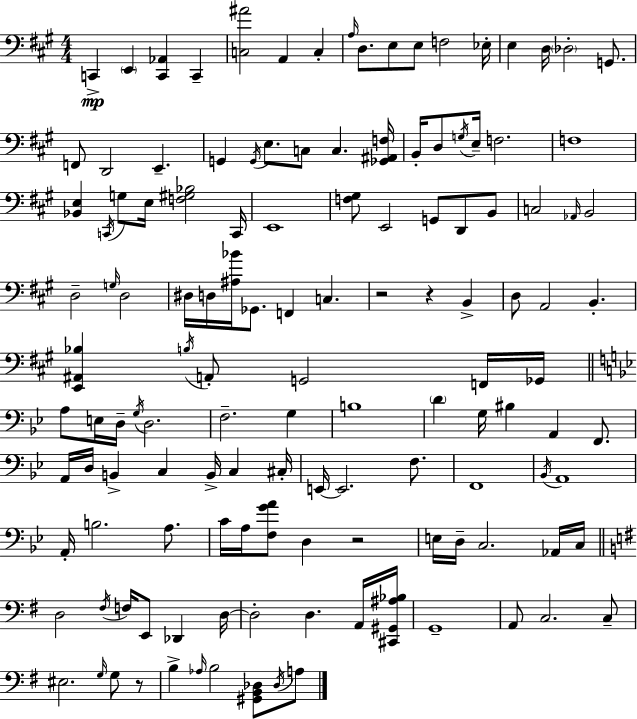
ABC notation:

X:1
T:
M:4/4
L:1/8
K:A clef=bass
!mp!!accent!=C,,2 E,,2 [=C,,_A,,]2 !tenuto!=C,,2 | [=C,^A]4 =A,,2 .=C,2 | {A,/2} D,3/2 E, E, =F,4 ._E,/2 | E,2 D,/2 ._D,4 =G,,3/2 |
=F,, D,,4 !tenuto!E,,3 | =G,,2 {/=G,,/2} E,3/2 =C, =C,3 [_G,,^A,,=F,]/2 | .B,,/2 D, {/=G,/2} !tenuto!E,/2 =F,6 | =F,8 |
[_B,,E,]2 {/=C,,/2} =G, E,/2 [=F,^G,_B,]4 =C,,/2 | E,,8 | [=F,G,] E,,4 =G,, D,, B,, | =C,4 {_A,,/2} B,,4 |
!tenuto!D,4 {=G,/2} D,4 | ^D,/2 =D,/2 [^A,_B]/2 _G,,3/2 =F,,2 =C,3 | z4 z2 !accent!B,,2 | D, A,,4 .B,,3 |
[E,,^A,,_B,]2 {/=B,/2} .=A,, =G,,4 =F,,/2 _G,,/2 ||
K:Gm clef=bass
A, =E,/2 !tenuto!D,/2 {/G,/2} D,6 | !tenuto!F,6 G,2 | =B,8 | D2 G,/2 ^B,2 A,,2 F,,3/2 |
A,,/2 D,/2 !accent!=B,,2 C,2 !accent!=B,,/2 C,2 .^C,/2 | =E,,/2- =E,,6 F,3/2 | F,,8 | {/B,,/2} A,,8 |
.A,,/2 =B,6 A,3/2 | C/2 A,/2 [F,GA] D,2 z4 | =E,/2 !tenuto!D,/2 C,6 _A,,/2 C,/2 ||
K:G clef=bass
D,4 {/F,/2} =F,/2 E,, _D,,2 =D,/2- | .D,4 D,3 A,,/2 [^C,,^G,,^A,_B,]/2 | !tenuto!G,,8 | A,, C,6 !tenuto!C, |
^E,6 {G,/2} G, z | !accent!B,2 {_A,/2} B,4 [^G,,B,,_D,] {/_D,/2} =A, |]